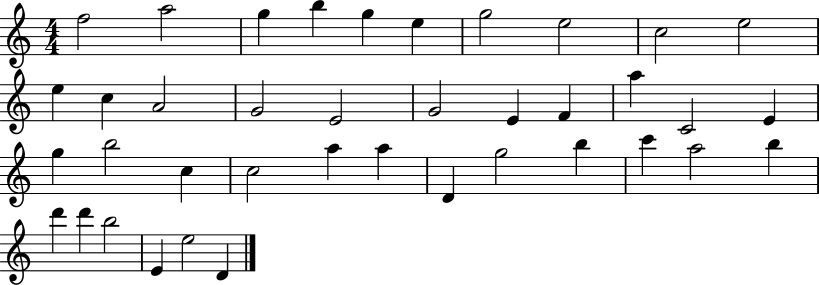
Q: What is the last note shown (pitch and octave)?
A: D4